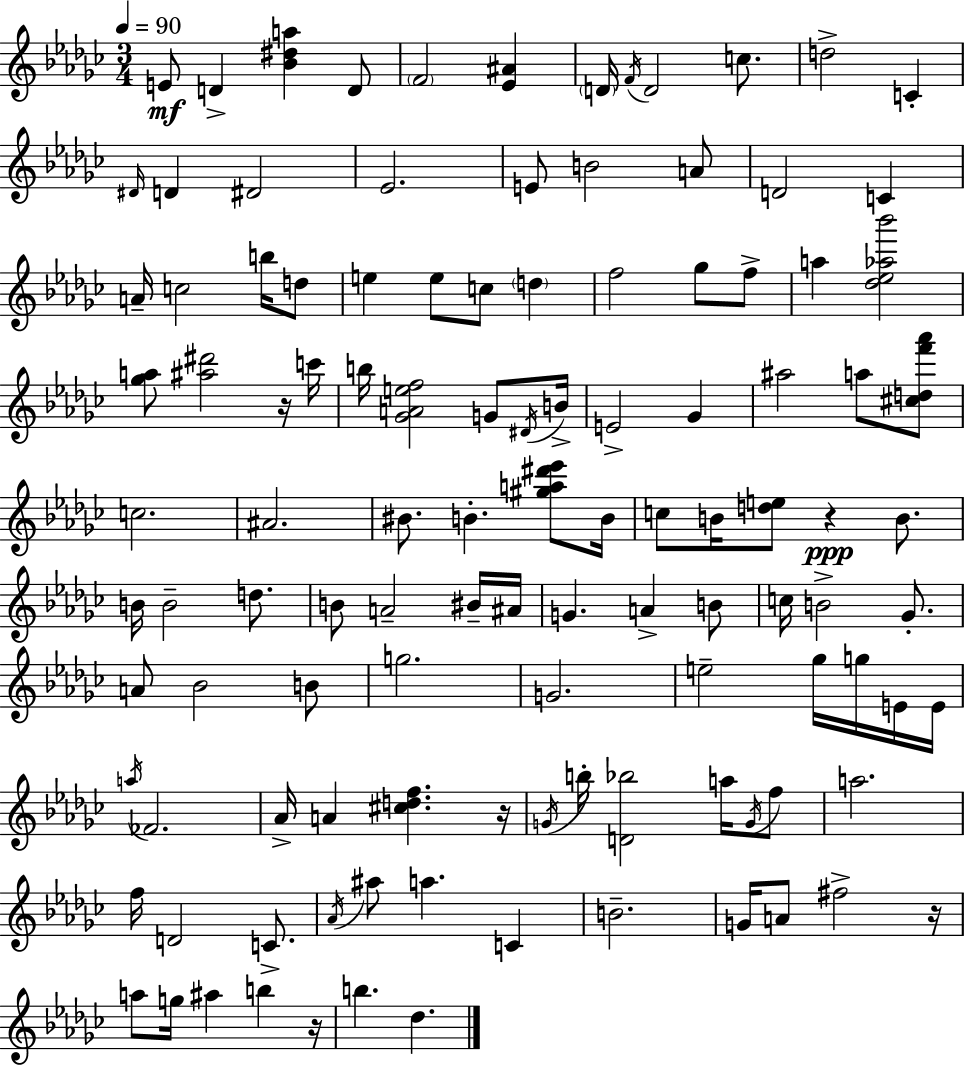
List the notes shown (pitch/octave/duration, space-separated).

E4/e D4/q [Bb4,D#5,A5]/q D4/e F4/h [Eb4,A#4]/q D4/s {F4/s} D4/h C5/e. D5/h C4/q {D#4/s} D4/q D#4/h Eb4/h. E4/e B4/h A4/e D4/h C4/q A4/s C5/h B5/s D5/e E5/q E5/e C5/e D5/q F5/h Gb5/e F5/e A5/q [Db5,Eb5,Ab5,Bb6]/h [Gb5,A5]/e [A#5,D#6]/h R/s C6/s B5/s [Gb4,A4,E5,F5]/h G4/e {D#4/s} B4/s E4/h Gb4/q A#5/h A5/e [C#5,D5,F6,Ab6]/e C5/h. A#4/h. B#4/e. B4/q. [G#5,A5,D#6,Eb6]/e B4/s C5/e B4/s [D5,E5]/e R/q B4/e. B4/s B4/h D5/e. B4/e A4/h B#4/s A#4/s G4/q. A4/q B4/e C5/s B4/h Gb4/e. A4/e Bb4/h B4/e G5/h. G4/h. E5/h Gb5/s G5/s E4/s E4/s {A5/s} Fb4/h. Ab4/s A4/q [C#5,D5,F5]/q. R/s {G4/s} B5/s [D4,Bb5]/h A5/s {G4/s} F5/e A5/h. F5/s D4/h C4/e. {Ab4/s} A#5/e A5/q. C4/q B4/h. G4/s A4/e F#5/h R/s A5/e G5/s A#5/q B5/q R/s B5/q. Db5/q.